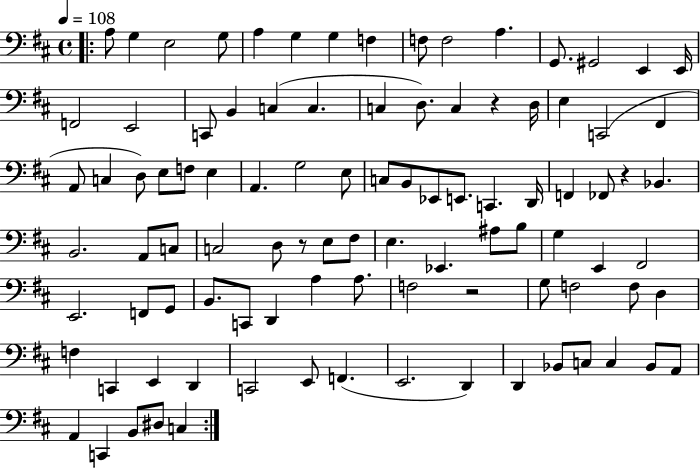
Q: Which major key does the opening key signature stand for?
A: D major